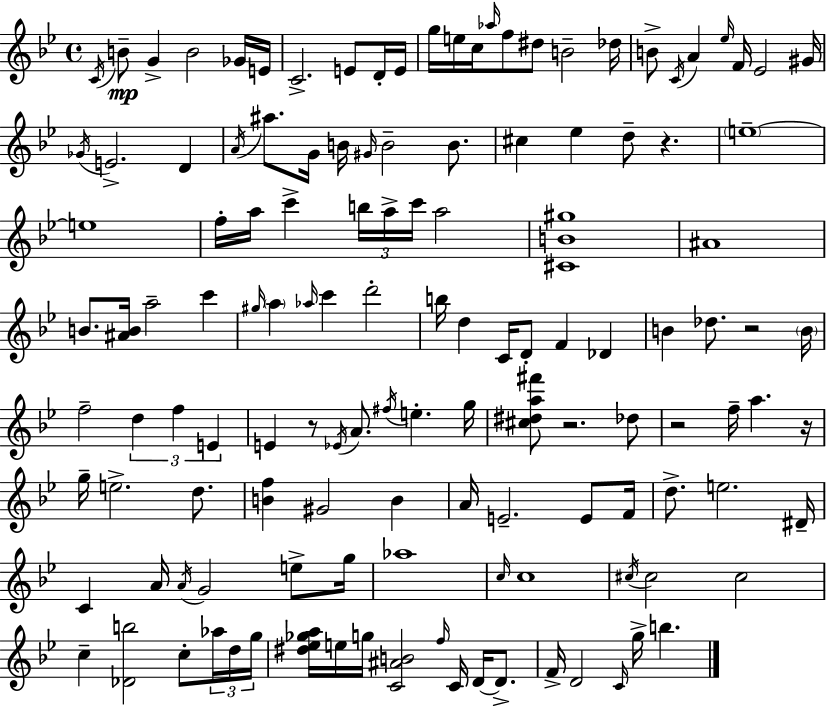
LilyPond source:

{
  \clef treble
  \time 4/4
  \defaultTimeSignature
  \key g \minor
  \acciaccatura { c'16 }\mp b'8-- g'4-> b'2 ges'16 e'16 | c'2.-> e'8 d'16-. e'16 | g''16 e''16 c''16 \grace { aes''16 } f''8 dis''8 b'2-- des''16 | b'8-> \acciaccatura { c'16 } a'4 \grace { ees''16 } f'16 ees'2 gis'16 | \break \acciaccatura { ges'16 } e'2.-> d'4 | \acciaccatura { a'16 } ais''8. g'16 b'16 \grace { gis'16 } b'2-- b'8. | cis''4 ees''4 d''8-- r4. | \parenthesize e''1--~ | \break e''1 | f''16-. a''16 c'''4-> \tuplet 3/2 { b''16 a''16-> c'''16 } a''2 | <cis' b' gis''>1 | ais'1 | \break b'8. <ais' b'>16 a''2-- c'''4 | \grace { gis''16 } \parenthesize a''4 \grace { aes''16 } c'''4 d'''2-. | b''16 d''4 c'16 d'8-. f'4 des'4 | b'4 des''8. r2 \parenthesize b'16 | \break f''2-- \tuplet 3/2 { d''4 f''4 e'4 } | e'4 r8 \acciaccatura { ees'16 } a'8. \acciaccatura { fis''16 } e''4.-. g''16 | <cis'' dis'' a'' fis'''>8 r2. des''8 | r2 f''16-- a''4. r16 | \break g''16-- e''2.-> d''8. | <b' f''>4 gis'2 b'4 | a'16 e'2.-- e'8 f'16 | d''8.-> e''2. dis'16-- | \break c'4 a'16 \acciaccatura { a'16 } g'2 e''8-> g''16 | aes''1 | \grace { c''16 } c''1 | \acciaccatura { cis''16 } cis''2 cis''2 | \break c''4-- <des' b''>2 c''8-. \tuplet 3/2 { aes''16 d''16 g''16 } | <dis'' ees'' ges'' a''>16 e''16 g''16 <c' ais' b'>2 \grace { f''16 } c'16 d'16~ d'8.-> | f'16-> d'2 \grace { c'16 } g''16-> b''4. | \bar "|."
}